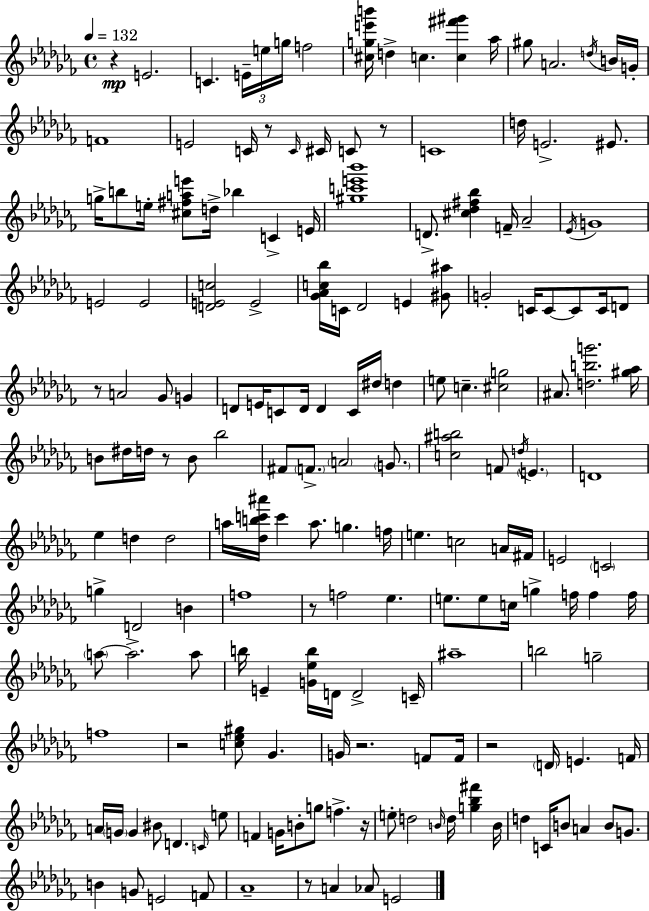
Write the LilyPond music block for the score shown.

{
  \clef treble
  \time 4/4
  \defaultTimeSignature
  \key aes \minor
  \tempo 4 = 132
  r4\mp e'2. | c'4. \tuplet 3/2 { e'16-- e''16 g''16 } f''2 | <cis'' g'' e''' b'''>16 d''4-> c''4. <c'' fis''' gis'''>4 aes''16 | gis''8 a'2. \acciaccatura { d''16 } b'16 g'16-. | \break f'1 | e'2 c'16 r8 \grace { c'16 } cis'16 c'8 r8 | c'1 | d''16 e'2.-> eis'8. | \break g''16-> b''8 e''16-. <cis'' fis'' a'' e'''>8 d''16-> bes''4 c'4-> e'16 | <gis'' c''' e''' bes'''>1 | d'8.-> <cis'' des'' fis'' bes''>4 f'16-- aes'2-- | \acciaccatura { ees'16 } g'1 | \break e'2 e'2 | <d' e' c''>2 e'2-> | <ges' aes' c'' bes''>16 c'16 des'2 e'4 <gis' ais''>8 | g'2-. c'16 c'8~ c'8 c'16 d'8 | \break r8 a'2 ges'8 g'4 | d'8 e'16 c'8 d'16 d'4 c'16 dis''16 d''4 | e''8 c''4.-- <cis'' g''>2 | ais'8. <d'' b'' g'''>2. <gis'' aes''>16 | \break b'8 dis''16 d''16 r8 b'8 bes''2 | fis'8 \parenthesize f'8.-> \parenthesize a'2 \parenthesize g'8. | <c'' ais'' b''>2 f'8 \acciaccatura { d''16 } \parenthesize e'4. | d'1 | \break ees''4 d''4 d''2 | a''16 <des'' b'' c''' ais'''>16 c'''4 a''8. g''4. f''16 | e''4. c''2 a'16 fis'16 | e'2 \parenthesize c'2 | \break g''4-> d'2 b'4 | f''1 | r8 f''2 ees''4. | e''8. e''8 c''16 g''4-> f''16 f''4 f''16 | \break \parenthesize a''8~ a''2.-> a''8 | b''16 e'4-- <g' ees'' b''>16 d'16 d'2-> c'16-- | ais''1-- | b''2 g''2-- | \break f''1 | r2 <c'' ees'' gis''>8 ges'4. | g'16 r2. f'8 f'16 | r2 \parenthesize d'16 e'4. f'16 | \break a'16 \parenthesize g'16 g'4 bis'8 d'4. \grace { c'16 } e''8 | f'4 g'16 b'8-. g''8 f''4.-> r16 | e''8-. d''2 \grace { b'16 } d''16 <g'' bes'' fis'''>4 b'16 | d''4 c'16 b'8 a'4 b'8 g'8. | \break b'4 g'8 e'2 f'8 | aes'1-- | r8 a'4 aes'8 e'2 | \bar "|."
}